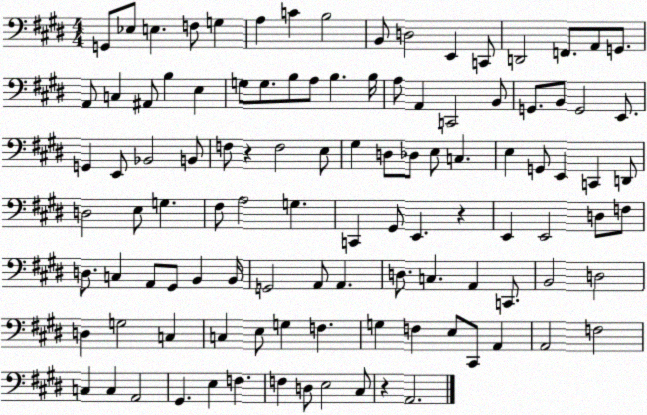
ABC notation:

X:1
T:
M:4/4
L:1/8
K:E clef=bass
=G,, _E, =E,3 =F, =G,2 | A,2 =C2 B,4 | B,, =D,4 E,,2 =C,, | =D,,4 =F,,3/2 A,, =G,,3/2 |
A,, =C,2 ^A,, B,2 E,2 | =G, =G,3/2 B, A, B,3 B,/2 | A, A,,2 =C,,4 B,, | =G,,3/2 B,, =G,,4 E,,3/2 |
=G,,2 E,, _B,,4 =B,, | =F, z2 =F,4 E, | G,2 =D, _D, E, =C,3 | E,2 =G,, E,,2 =C,,2 =D,, |
=D,4 E, =G,3 | F, A,4 =G,3 | =C,,2 G,, E,,3 z2 | E,,2 E,,4 =D, =F, |
=D,3/2 =C,2 A,, G,, B,,2 B,,/2 | =G,,4 A,, A,,3 | =D,3/2 =C,3 A,,2 =C,,3/2 | B,,4 =D,4 |
=D,2 =G,4 =C,2 | =C,2 E, =G,2 =F,3 | =G,2 =F,2 E, C,, A,,2 | A,,4 =F,4 |
=C,2 =C,2 A,,4 | G,,3 E,2 =F,3 | =F,2 =D, E,4 C, | z2 A,,6 |]